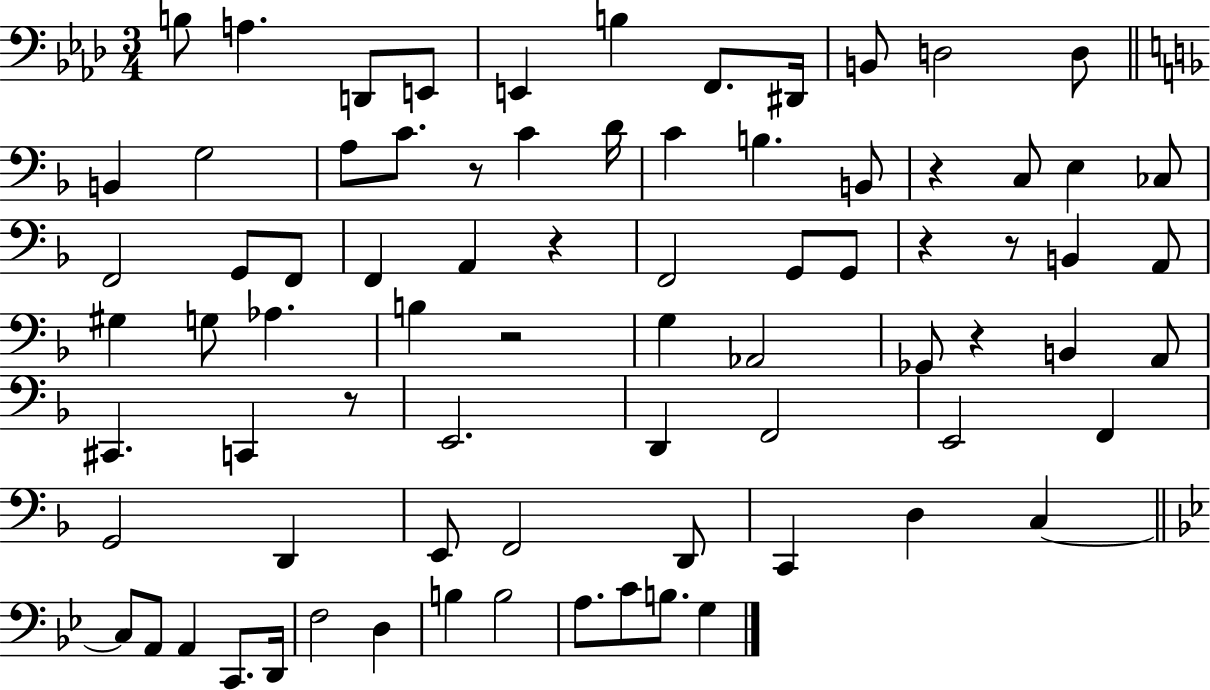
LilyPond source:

{
  \clef bass
  \numericTimeSignature
  \time 3/4
  \key aes \major
  b8 a4. d,8 e,8 | e,4 b4 f,8. dis,16 | b,8 d2 d8 | \bar "||" \break \key d \minor b,4 g2 | a8 c'8. r8 c'4 d'16 | c'4 b4. b,8 | r4 c8 e4 ces8 | \break f,2 g,8 f,8 | f,4 a,4 r4 | f,2 g,8 g,8 | r4 r8 b,4 a,8 | \break gis4 g8 aes4. | b4 r2 | g4 aes,2 | ges,8 r4 b,4 a,8 | \break cis,4. c,4 r8 | e,2. | d,4 f,2 | e,2 f,4 | \break g,2 d,4 | e,8 f,2 d,8 | c,4 d4 c4~ | \bar "||" \break \key bes \major c8 a,8 a,4 c,8. d,16 | f2 d4 | b4 b2 | a8. c'8 b8. g4 | \break \bar "|."
}